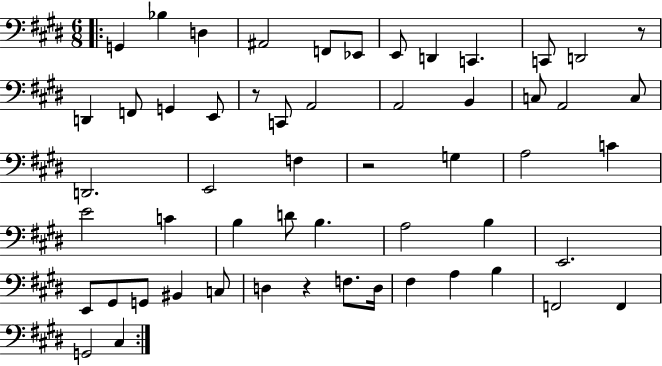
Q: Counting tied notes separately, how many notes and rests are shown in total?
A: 55